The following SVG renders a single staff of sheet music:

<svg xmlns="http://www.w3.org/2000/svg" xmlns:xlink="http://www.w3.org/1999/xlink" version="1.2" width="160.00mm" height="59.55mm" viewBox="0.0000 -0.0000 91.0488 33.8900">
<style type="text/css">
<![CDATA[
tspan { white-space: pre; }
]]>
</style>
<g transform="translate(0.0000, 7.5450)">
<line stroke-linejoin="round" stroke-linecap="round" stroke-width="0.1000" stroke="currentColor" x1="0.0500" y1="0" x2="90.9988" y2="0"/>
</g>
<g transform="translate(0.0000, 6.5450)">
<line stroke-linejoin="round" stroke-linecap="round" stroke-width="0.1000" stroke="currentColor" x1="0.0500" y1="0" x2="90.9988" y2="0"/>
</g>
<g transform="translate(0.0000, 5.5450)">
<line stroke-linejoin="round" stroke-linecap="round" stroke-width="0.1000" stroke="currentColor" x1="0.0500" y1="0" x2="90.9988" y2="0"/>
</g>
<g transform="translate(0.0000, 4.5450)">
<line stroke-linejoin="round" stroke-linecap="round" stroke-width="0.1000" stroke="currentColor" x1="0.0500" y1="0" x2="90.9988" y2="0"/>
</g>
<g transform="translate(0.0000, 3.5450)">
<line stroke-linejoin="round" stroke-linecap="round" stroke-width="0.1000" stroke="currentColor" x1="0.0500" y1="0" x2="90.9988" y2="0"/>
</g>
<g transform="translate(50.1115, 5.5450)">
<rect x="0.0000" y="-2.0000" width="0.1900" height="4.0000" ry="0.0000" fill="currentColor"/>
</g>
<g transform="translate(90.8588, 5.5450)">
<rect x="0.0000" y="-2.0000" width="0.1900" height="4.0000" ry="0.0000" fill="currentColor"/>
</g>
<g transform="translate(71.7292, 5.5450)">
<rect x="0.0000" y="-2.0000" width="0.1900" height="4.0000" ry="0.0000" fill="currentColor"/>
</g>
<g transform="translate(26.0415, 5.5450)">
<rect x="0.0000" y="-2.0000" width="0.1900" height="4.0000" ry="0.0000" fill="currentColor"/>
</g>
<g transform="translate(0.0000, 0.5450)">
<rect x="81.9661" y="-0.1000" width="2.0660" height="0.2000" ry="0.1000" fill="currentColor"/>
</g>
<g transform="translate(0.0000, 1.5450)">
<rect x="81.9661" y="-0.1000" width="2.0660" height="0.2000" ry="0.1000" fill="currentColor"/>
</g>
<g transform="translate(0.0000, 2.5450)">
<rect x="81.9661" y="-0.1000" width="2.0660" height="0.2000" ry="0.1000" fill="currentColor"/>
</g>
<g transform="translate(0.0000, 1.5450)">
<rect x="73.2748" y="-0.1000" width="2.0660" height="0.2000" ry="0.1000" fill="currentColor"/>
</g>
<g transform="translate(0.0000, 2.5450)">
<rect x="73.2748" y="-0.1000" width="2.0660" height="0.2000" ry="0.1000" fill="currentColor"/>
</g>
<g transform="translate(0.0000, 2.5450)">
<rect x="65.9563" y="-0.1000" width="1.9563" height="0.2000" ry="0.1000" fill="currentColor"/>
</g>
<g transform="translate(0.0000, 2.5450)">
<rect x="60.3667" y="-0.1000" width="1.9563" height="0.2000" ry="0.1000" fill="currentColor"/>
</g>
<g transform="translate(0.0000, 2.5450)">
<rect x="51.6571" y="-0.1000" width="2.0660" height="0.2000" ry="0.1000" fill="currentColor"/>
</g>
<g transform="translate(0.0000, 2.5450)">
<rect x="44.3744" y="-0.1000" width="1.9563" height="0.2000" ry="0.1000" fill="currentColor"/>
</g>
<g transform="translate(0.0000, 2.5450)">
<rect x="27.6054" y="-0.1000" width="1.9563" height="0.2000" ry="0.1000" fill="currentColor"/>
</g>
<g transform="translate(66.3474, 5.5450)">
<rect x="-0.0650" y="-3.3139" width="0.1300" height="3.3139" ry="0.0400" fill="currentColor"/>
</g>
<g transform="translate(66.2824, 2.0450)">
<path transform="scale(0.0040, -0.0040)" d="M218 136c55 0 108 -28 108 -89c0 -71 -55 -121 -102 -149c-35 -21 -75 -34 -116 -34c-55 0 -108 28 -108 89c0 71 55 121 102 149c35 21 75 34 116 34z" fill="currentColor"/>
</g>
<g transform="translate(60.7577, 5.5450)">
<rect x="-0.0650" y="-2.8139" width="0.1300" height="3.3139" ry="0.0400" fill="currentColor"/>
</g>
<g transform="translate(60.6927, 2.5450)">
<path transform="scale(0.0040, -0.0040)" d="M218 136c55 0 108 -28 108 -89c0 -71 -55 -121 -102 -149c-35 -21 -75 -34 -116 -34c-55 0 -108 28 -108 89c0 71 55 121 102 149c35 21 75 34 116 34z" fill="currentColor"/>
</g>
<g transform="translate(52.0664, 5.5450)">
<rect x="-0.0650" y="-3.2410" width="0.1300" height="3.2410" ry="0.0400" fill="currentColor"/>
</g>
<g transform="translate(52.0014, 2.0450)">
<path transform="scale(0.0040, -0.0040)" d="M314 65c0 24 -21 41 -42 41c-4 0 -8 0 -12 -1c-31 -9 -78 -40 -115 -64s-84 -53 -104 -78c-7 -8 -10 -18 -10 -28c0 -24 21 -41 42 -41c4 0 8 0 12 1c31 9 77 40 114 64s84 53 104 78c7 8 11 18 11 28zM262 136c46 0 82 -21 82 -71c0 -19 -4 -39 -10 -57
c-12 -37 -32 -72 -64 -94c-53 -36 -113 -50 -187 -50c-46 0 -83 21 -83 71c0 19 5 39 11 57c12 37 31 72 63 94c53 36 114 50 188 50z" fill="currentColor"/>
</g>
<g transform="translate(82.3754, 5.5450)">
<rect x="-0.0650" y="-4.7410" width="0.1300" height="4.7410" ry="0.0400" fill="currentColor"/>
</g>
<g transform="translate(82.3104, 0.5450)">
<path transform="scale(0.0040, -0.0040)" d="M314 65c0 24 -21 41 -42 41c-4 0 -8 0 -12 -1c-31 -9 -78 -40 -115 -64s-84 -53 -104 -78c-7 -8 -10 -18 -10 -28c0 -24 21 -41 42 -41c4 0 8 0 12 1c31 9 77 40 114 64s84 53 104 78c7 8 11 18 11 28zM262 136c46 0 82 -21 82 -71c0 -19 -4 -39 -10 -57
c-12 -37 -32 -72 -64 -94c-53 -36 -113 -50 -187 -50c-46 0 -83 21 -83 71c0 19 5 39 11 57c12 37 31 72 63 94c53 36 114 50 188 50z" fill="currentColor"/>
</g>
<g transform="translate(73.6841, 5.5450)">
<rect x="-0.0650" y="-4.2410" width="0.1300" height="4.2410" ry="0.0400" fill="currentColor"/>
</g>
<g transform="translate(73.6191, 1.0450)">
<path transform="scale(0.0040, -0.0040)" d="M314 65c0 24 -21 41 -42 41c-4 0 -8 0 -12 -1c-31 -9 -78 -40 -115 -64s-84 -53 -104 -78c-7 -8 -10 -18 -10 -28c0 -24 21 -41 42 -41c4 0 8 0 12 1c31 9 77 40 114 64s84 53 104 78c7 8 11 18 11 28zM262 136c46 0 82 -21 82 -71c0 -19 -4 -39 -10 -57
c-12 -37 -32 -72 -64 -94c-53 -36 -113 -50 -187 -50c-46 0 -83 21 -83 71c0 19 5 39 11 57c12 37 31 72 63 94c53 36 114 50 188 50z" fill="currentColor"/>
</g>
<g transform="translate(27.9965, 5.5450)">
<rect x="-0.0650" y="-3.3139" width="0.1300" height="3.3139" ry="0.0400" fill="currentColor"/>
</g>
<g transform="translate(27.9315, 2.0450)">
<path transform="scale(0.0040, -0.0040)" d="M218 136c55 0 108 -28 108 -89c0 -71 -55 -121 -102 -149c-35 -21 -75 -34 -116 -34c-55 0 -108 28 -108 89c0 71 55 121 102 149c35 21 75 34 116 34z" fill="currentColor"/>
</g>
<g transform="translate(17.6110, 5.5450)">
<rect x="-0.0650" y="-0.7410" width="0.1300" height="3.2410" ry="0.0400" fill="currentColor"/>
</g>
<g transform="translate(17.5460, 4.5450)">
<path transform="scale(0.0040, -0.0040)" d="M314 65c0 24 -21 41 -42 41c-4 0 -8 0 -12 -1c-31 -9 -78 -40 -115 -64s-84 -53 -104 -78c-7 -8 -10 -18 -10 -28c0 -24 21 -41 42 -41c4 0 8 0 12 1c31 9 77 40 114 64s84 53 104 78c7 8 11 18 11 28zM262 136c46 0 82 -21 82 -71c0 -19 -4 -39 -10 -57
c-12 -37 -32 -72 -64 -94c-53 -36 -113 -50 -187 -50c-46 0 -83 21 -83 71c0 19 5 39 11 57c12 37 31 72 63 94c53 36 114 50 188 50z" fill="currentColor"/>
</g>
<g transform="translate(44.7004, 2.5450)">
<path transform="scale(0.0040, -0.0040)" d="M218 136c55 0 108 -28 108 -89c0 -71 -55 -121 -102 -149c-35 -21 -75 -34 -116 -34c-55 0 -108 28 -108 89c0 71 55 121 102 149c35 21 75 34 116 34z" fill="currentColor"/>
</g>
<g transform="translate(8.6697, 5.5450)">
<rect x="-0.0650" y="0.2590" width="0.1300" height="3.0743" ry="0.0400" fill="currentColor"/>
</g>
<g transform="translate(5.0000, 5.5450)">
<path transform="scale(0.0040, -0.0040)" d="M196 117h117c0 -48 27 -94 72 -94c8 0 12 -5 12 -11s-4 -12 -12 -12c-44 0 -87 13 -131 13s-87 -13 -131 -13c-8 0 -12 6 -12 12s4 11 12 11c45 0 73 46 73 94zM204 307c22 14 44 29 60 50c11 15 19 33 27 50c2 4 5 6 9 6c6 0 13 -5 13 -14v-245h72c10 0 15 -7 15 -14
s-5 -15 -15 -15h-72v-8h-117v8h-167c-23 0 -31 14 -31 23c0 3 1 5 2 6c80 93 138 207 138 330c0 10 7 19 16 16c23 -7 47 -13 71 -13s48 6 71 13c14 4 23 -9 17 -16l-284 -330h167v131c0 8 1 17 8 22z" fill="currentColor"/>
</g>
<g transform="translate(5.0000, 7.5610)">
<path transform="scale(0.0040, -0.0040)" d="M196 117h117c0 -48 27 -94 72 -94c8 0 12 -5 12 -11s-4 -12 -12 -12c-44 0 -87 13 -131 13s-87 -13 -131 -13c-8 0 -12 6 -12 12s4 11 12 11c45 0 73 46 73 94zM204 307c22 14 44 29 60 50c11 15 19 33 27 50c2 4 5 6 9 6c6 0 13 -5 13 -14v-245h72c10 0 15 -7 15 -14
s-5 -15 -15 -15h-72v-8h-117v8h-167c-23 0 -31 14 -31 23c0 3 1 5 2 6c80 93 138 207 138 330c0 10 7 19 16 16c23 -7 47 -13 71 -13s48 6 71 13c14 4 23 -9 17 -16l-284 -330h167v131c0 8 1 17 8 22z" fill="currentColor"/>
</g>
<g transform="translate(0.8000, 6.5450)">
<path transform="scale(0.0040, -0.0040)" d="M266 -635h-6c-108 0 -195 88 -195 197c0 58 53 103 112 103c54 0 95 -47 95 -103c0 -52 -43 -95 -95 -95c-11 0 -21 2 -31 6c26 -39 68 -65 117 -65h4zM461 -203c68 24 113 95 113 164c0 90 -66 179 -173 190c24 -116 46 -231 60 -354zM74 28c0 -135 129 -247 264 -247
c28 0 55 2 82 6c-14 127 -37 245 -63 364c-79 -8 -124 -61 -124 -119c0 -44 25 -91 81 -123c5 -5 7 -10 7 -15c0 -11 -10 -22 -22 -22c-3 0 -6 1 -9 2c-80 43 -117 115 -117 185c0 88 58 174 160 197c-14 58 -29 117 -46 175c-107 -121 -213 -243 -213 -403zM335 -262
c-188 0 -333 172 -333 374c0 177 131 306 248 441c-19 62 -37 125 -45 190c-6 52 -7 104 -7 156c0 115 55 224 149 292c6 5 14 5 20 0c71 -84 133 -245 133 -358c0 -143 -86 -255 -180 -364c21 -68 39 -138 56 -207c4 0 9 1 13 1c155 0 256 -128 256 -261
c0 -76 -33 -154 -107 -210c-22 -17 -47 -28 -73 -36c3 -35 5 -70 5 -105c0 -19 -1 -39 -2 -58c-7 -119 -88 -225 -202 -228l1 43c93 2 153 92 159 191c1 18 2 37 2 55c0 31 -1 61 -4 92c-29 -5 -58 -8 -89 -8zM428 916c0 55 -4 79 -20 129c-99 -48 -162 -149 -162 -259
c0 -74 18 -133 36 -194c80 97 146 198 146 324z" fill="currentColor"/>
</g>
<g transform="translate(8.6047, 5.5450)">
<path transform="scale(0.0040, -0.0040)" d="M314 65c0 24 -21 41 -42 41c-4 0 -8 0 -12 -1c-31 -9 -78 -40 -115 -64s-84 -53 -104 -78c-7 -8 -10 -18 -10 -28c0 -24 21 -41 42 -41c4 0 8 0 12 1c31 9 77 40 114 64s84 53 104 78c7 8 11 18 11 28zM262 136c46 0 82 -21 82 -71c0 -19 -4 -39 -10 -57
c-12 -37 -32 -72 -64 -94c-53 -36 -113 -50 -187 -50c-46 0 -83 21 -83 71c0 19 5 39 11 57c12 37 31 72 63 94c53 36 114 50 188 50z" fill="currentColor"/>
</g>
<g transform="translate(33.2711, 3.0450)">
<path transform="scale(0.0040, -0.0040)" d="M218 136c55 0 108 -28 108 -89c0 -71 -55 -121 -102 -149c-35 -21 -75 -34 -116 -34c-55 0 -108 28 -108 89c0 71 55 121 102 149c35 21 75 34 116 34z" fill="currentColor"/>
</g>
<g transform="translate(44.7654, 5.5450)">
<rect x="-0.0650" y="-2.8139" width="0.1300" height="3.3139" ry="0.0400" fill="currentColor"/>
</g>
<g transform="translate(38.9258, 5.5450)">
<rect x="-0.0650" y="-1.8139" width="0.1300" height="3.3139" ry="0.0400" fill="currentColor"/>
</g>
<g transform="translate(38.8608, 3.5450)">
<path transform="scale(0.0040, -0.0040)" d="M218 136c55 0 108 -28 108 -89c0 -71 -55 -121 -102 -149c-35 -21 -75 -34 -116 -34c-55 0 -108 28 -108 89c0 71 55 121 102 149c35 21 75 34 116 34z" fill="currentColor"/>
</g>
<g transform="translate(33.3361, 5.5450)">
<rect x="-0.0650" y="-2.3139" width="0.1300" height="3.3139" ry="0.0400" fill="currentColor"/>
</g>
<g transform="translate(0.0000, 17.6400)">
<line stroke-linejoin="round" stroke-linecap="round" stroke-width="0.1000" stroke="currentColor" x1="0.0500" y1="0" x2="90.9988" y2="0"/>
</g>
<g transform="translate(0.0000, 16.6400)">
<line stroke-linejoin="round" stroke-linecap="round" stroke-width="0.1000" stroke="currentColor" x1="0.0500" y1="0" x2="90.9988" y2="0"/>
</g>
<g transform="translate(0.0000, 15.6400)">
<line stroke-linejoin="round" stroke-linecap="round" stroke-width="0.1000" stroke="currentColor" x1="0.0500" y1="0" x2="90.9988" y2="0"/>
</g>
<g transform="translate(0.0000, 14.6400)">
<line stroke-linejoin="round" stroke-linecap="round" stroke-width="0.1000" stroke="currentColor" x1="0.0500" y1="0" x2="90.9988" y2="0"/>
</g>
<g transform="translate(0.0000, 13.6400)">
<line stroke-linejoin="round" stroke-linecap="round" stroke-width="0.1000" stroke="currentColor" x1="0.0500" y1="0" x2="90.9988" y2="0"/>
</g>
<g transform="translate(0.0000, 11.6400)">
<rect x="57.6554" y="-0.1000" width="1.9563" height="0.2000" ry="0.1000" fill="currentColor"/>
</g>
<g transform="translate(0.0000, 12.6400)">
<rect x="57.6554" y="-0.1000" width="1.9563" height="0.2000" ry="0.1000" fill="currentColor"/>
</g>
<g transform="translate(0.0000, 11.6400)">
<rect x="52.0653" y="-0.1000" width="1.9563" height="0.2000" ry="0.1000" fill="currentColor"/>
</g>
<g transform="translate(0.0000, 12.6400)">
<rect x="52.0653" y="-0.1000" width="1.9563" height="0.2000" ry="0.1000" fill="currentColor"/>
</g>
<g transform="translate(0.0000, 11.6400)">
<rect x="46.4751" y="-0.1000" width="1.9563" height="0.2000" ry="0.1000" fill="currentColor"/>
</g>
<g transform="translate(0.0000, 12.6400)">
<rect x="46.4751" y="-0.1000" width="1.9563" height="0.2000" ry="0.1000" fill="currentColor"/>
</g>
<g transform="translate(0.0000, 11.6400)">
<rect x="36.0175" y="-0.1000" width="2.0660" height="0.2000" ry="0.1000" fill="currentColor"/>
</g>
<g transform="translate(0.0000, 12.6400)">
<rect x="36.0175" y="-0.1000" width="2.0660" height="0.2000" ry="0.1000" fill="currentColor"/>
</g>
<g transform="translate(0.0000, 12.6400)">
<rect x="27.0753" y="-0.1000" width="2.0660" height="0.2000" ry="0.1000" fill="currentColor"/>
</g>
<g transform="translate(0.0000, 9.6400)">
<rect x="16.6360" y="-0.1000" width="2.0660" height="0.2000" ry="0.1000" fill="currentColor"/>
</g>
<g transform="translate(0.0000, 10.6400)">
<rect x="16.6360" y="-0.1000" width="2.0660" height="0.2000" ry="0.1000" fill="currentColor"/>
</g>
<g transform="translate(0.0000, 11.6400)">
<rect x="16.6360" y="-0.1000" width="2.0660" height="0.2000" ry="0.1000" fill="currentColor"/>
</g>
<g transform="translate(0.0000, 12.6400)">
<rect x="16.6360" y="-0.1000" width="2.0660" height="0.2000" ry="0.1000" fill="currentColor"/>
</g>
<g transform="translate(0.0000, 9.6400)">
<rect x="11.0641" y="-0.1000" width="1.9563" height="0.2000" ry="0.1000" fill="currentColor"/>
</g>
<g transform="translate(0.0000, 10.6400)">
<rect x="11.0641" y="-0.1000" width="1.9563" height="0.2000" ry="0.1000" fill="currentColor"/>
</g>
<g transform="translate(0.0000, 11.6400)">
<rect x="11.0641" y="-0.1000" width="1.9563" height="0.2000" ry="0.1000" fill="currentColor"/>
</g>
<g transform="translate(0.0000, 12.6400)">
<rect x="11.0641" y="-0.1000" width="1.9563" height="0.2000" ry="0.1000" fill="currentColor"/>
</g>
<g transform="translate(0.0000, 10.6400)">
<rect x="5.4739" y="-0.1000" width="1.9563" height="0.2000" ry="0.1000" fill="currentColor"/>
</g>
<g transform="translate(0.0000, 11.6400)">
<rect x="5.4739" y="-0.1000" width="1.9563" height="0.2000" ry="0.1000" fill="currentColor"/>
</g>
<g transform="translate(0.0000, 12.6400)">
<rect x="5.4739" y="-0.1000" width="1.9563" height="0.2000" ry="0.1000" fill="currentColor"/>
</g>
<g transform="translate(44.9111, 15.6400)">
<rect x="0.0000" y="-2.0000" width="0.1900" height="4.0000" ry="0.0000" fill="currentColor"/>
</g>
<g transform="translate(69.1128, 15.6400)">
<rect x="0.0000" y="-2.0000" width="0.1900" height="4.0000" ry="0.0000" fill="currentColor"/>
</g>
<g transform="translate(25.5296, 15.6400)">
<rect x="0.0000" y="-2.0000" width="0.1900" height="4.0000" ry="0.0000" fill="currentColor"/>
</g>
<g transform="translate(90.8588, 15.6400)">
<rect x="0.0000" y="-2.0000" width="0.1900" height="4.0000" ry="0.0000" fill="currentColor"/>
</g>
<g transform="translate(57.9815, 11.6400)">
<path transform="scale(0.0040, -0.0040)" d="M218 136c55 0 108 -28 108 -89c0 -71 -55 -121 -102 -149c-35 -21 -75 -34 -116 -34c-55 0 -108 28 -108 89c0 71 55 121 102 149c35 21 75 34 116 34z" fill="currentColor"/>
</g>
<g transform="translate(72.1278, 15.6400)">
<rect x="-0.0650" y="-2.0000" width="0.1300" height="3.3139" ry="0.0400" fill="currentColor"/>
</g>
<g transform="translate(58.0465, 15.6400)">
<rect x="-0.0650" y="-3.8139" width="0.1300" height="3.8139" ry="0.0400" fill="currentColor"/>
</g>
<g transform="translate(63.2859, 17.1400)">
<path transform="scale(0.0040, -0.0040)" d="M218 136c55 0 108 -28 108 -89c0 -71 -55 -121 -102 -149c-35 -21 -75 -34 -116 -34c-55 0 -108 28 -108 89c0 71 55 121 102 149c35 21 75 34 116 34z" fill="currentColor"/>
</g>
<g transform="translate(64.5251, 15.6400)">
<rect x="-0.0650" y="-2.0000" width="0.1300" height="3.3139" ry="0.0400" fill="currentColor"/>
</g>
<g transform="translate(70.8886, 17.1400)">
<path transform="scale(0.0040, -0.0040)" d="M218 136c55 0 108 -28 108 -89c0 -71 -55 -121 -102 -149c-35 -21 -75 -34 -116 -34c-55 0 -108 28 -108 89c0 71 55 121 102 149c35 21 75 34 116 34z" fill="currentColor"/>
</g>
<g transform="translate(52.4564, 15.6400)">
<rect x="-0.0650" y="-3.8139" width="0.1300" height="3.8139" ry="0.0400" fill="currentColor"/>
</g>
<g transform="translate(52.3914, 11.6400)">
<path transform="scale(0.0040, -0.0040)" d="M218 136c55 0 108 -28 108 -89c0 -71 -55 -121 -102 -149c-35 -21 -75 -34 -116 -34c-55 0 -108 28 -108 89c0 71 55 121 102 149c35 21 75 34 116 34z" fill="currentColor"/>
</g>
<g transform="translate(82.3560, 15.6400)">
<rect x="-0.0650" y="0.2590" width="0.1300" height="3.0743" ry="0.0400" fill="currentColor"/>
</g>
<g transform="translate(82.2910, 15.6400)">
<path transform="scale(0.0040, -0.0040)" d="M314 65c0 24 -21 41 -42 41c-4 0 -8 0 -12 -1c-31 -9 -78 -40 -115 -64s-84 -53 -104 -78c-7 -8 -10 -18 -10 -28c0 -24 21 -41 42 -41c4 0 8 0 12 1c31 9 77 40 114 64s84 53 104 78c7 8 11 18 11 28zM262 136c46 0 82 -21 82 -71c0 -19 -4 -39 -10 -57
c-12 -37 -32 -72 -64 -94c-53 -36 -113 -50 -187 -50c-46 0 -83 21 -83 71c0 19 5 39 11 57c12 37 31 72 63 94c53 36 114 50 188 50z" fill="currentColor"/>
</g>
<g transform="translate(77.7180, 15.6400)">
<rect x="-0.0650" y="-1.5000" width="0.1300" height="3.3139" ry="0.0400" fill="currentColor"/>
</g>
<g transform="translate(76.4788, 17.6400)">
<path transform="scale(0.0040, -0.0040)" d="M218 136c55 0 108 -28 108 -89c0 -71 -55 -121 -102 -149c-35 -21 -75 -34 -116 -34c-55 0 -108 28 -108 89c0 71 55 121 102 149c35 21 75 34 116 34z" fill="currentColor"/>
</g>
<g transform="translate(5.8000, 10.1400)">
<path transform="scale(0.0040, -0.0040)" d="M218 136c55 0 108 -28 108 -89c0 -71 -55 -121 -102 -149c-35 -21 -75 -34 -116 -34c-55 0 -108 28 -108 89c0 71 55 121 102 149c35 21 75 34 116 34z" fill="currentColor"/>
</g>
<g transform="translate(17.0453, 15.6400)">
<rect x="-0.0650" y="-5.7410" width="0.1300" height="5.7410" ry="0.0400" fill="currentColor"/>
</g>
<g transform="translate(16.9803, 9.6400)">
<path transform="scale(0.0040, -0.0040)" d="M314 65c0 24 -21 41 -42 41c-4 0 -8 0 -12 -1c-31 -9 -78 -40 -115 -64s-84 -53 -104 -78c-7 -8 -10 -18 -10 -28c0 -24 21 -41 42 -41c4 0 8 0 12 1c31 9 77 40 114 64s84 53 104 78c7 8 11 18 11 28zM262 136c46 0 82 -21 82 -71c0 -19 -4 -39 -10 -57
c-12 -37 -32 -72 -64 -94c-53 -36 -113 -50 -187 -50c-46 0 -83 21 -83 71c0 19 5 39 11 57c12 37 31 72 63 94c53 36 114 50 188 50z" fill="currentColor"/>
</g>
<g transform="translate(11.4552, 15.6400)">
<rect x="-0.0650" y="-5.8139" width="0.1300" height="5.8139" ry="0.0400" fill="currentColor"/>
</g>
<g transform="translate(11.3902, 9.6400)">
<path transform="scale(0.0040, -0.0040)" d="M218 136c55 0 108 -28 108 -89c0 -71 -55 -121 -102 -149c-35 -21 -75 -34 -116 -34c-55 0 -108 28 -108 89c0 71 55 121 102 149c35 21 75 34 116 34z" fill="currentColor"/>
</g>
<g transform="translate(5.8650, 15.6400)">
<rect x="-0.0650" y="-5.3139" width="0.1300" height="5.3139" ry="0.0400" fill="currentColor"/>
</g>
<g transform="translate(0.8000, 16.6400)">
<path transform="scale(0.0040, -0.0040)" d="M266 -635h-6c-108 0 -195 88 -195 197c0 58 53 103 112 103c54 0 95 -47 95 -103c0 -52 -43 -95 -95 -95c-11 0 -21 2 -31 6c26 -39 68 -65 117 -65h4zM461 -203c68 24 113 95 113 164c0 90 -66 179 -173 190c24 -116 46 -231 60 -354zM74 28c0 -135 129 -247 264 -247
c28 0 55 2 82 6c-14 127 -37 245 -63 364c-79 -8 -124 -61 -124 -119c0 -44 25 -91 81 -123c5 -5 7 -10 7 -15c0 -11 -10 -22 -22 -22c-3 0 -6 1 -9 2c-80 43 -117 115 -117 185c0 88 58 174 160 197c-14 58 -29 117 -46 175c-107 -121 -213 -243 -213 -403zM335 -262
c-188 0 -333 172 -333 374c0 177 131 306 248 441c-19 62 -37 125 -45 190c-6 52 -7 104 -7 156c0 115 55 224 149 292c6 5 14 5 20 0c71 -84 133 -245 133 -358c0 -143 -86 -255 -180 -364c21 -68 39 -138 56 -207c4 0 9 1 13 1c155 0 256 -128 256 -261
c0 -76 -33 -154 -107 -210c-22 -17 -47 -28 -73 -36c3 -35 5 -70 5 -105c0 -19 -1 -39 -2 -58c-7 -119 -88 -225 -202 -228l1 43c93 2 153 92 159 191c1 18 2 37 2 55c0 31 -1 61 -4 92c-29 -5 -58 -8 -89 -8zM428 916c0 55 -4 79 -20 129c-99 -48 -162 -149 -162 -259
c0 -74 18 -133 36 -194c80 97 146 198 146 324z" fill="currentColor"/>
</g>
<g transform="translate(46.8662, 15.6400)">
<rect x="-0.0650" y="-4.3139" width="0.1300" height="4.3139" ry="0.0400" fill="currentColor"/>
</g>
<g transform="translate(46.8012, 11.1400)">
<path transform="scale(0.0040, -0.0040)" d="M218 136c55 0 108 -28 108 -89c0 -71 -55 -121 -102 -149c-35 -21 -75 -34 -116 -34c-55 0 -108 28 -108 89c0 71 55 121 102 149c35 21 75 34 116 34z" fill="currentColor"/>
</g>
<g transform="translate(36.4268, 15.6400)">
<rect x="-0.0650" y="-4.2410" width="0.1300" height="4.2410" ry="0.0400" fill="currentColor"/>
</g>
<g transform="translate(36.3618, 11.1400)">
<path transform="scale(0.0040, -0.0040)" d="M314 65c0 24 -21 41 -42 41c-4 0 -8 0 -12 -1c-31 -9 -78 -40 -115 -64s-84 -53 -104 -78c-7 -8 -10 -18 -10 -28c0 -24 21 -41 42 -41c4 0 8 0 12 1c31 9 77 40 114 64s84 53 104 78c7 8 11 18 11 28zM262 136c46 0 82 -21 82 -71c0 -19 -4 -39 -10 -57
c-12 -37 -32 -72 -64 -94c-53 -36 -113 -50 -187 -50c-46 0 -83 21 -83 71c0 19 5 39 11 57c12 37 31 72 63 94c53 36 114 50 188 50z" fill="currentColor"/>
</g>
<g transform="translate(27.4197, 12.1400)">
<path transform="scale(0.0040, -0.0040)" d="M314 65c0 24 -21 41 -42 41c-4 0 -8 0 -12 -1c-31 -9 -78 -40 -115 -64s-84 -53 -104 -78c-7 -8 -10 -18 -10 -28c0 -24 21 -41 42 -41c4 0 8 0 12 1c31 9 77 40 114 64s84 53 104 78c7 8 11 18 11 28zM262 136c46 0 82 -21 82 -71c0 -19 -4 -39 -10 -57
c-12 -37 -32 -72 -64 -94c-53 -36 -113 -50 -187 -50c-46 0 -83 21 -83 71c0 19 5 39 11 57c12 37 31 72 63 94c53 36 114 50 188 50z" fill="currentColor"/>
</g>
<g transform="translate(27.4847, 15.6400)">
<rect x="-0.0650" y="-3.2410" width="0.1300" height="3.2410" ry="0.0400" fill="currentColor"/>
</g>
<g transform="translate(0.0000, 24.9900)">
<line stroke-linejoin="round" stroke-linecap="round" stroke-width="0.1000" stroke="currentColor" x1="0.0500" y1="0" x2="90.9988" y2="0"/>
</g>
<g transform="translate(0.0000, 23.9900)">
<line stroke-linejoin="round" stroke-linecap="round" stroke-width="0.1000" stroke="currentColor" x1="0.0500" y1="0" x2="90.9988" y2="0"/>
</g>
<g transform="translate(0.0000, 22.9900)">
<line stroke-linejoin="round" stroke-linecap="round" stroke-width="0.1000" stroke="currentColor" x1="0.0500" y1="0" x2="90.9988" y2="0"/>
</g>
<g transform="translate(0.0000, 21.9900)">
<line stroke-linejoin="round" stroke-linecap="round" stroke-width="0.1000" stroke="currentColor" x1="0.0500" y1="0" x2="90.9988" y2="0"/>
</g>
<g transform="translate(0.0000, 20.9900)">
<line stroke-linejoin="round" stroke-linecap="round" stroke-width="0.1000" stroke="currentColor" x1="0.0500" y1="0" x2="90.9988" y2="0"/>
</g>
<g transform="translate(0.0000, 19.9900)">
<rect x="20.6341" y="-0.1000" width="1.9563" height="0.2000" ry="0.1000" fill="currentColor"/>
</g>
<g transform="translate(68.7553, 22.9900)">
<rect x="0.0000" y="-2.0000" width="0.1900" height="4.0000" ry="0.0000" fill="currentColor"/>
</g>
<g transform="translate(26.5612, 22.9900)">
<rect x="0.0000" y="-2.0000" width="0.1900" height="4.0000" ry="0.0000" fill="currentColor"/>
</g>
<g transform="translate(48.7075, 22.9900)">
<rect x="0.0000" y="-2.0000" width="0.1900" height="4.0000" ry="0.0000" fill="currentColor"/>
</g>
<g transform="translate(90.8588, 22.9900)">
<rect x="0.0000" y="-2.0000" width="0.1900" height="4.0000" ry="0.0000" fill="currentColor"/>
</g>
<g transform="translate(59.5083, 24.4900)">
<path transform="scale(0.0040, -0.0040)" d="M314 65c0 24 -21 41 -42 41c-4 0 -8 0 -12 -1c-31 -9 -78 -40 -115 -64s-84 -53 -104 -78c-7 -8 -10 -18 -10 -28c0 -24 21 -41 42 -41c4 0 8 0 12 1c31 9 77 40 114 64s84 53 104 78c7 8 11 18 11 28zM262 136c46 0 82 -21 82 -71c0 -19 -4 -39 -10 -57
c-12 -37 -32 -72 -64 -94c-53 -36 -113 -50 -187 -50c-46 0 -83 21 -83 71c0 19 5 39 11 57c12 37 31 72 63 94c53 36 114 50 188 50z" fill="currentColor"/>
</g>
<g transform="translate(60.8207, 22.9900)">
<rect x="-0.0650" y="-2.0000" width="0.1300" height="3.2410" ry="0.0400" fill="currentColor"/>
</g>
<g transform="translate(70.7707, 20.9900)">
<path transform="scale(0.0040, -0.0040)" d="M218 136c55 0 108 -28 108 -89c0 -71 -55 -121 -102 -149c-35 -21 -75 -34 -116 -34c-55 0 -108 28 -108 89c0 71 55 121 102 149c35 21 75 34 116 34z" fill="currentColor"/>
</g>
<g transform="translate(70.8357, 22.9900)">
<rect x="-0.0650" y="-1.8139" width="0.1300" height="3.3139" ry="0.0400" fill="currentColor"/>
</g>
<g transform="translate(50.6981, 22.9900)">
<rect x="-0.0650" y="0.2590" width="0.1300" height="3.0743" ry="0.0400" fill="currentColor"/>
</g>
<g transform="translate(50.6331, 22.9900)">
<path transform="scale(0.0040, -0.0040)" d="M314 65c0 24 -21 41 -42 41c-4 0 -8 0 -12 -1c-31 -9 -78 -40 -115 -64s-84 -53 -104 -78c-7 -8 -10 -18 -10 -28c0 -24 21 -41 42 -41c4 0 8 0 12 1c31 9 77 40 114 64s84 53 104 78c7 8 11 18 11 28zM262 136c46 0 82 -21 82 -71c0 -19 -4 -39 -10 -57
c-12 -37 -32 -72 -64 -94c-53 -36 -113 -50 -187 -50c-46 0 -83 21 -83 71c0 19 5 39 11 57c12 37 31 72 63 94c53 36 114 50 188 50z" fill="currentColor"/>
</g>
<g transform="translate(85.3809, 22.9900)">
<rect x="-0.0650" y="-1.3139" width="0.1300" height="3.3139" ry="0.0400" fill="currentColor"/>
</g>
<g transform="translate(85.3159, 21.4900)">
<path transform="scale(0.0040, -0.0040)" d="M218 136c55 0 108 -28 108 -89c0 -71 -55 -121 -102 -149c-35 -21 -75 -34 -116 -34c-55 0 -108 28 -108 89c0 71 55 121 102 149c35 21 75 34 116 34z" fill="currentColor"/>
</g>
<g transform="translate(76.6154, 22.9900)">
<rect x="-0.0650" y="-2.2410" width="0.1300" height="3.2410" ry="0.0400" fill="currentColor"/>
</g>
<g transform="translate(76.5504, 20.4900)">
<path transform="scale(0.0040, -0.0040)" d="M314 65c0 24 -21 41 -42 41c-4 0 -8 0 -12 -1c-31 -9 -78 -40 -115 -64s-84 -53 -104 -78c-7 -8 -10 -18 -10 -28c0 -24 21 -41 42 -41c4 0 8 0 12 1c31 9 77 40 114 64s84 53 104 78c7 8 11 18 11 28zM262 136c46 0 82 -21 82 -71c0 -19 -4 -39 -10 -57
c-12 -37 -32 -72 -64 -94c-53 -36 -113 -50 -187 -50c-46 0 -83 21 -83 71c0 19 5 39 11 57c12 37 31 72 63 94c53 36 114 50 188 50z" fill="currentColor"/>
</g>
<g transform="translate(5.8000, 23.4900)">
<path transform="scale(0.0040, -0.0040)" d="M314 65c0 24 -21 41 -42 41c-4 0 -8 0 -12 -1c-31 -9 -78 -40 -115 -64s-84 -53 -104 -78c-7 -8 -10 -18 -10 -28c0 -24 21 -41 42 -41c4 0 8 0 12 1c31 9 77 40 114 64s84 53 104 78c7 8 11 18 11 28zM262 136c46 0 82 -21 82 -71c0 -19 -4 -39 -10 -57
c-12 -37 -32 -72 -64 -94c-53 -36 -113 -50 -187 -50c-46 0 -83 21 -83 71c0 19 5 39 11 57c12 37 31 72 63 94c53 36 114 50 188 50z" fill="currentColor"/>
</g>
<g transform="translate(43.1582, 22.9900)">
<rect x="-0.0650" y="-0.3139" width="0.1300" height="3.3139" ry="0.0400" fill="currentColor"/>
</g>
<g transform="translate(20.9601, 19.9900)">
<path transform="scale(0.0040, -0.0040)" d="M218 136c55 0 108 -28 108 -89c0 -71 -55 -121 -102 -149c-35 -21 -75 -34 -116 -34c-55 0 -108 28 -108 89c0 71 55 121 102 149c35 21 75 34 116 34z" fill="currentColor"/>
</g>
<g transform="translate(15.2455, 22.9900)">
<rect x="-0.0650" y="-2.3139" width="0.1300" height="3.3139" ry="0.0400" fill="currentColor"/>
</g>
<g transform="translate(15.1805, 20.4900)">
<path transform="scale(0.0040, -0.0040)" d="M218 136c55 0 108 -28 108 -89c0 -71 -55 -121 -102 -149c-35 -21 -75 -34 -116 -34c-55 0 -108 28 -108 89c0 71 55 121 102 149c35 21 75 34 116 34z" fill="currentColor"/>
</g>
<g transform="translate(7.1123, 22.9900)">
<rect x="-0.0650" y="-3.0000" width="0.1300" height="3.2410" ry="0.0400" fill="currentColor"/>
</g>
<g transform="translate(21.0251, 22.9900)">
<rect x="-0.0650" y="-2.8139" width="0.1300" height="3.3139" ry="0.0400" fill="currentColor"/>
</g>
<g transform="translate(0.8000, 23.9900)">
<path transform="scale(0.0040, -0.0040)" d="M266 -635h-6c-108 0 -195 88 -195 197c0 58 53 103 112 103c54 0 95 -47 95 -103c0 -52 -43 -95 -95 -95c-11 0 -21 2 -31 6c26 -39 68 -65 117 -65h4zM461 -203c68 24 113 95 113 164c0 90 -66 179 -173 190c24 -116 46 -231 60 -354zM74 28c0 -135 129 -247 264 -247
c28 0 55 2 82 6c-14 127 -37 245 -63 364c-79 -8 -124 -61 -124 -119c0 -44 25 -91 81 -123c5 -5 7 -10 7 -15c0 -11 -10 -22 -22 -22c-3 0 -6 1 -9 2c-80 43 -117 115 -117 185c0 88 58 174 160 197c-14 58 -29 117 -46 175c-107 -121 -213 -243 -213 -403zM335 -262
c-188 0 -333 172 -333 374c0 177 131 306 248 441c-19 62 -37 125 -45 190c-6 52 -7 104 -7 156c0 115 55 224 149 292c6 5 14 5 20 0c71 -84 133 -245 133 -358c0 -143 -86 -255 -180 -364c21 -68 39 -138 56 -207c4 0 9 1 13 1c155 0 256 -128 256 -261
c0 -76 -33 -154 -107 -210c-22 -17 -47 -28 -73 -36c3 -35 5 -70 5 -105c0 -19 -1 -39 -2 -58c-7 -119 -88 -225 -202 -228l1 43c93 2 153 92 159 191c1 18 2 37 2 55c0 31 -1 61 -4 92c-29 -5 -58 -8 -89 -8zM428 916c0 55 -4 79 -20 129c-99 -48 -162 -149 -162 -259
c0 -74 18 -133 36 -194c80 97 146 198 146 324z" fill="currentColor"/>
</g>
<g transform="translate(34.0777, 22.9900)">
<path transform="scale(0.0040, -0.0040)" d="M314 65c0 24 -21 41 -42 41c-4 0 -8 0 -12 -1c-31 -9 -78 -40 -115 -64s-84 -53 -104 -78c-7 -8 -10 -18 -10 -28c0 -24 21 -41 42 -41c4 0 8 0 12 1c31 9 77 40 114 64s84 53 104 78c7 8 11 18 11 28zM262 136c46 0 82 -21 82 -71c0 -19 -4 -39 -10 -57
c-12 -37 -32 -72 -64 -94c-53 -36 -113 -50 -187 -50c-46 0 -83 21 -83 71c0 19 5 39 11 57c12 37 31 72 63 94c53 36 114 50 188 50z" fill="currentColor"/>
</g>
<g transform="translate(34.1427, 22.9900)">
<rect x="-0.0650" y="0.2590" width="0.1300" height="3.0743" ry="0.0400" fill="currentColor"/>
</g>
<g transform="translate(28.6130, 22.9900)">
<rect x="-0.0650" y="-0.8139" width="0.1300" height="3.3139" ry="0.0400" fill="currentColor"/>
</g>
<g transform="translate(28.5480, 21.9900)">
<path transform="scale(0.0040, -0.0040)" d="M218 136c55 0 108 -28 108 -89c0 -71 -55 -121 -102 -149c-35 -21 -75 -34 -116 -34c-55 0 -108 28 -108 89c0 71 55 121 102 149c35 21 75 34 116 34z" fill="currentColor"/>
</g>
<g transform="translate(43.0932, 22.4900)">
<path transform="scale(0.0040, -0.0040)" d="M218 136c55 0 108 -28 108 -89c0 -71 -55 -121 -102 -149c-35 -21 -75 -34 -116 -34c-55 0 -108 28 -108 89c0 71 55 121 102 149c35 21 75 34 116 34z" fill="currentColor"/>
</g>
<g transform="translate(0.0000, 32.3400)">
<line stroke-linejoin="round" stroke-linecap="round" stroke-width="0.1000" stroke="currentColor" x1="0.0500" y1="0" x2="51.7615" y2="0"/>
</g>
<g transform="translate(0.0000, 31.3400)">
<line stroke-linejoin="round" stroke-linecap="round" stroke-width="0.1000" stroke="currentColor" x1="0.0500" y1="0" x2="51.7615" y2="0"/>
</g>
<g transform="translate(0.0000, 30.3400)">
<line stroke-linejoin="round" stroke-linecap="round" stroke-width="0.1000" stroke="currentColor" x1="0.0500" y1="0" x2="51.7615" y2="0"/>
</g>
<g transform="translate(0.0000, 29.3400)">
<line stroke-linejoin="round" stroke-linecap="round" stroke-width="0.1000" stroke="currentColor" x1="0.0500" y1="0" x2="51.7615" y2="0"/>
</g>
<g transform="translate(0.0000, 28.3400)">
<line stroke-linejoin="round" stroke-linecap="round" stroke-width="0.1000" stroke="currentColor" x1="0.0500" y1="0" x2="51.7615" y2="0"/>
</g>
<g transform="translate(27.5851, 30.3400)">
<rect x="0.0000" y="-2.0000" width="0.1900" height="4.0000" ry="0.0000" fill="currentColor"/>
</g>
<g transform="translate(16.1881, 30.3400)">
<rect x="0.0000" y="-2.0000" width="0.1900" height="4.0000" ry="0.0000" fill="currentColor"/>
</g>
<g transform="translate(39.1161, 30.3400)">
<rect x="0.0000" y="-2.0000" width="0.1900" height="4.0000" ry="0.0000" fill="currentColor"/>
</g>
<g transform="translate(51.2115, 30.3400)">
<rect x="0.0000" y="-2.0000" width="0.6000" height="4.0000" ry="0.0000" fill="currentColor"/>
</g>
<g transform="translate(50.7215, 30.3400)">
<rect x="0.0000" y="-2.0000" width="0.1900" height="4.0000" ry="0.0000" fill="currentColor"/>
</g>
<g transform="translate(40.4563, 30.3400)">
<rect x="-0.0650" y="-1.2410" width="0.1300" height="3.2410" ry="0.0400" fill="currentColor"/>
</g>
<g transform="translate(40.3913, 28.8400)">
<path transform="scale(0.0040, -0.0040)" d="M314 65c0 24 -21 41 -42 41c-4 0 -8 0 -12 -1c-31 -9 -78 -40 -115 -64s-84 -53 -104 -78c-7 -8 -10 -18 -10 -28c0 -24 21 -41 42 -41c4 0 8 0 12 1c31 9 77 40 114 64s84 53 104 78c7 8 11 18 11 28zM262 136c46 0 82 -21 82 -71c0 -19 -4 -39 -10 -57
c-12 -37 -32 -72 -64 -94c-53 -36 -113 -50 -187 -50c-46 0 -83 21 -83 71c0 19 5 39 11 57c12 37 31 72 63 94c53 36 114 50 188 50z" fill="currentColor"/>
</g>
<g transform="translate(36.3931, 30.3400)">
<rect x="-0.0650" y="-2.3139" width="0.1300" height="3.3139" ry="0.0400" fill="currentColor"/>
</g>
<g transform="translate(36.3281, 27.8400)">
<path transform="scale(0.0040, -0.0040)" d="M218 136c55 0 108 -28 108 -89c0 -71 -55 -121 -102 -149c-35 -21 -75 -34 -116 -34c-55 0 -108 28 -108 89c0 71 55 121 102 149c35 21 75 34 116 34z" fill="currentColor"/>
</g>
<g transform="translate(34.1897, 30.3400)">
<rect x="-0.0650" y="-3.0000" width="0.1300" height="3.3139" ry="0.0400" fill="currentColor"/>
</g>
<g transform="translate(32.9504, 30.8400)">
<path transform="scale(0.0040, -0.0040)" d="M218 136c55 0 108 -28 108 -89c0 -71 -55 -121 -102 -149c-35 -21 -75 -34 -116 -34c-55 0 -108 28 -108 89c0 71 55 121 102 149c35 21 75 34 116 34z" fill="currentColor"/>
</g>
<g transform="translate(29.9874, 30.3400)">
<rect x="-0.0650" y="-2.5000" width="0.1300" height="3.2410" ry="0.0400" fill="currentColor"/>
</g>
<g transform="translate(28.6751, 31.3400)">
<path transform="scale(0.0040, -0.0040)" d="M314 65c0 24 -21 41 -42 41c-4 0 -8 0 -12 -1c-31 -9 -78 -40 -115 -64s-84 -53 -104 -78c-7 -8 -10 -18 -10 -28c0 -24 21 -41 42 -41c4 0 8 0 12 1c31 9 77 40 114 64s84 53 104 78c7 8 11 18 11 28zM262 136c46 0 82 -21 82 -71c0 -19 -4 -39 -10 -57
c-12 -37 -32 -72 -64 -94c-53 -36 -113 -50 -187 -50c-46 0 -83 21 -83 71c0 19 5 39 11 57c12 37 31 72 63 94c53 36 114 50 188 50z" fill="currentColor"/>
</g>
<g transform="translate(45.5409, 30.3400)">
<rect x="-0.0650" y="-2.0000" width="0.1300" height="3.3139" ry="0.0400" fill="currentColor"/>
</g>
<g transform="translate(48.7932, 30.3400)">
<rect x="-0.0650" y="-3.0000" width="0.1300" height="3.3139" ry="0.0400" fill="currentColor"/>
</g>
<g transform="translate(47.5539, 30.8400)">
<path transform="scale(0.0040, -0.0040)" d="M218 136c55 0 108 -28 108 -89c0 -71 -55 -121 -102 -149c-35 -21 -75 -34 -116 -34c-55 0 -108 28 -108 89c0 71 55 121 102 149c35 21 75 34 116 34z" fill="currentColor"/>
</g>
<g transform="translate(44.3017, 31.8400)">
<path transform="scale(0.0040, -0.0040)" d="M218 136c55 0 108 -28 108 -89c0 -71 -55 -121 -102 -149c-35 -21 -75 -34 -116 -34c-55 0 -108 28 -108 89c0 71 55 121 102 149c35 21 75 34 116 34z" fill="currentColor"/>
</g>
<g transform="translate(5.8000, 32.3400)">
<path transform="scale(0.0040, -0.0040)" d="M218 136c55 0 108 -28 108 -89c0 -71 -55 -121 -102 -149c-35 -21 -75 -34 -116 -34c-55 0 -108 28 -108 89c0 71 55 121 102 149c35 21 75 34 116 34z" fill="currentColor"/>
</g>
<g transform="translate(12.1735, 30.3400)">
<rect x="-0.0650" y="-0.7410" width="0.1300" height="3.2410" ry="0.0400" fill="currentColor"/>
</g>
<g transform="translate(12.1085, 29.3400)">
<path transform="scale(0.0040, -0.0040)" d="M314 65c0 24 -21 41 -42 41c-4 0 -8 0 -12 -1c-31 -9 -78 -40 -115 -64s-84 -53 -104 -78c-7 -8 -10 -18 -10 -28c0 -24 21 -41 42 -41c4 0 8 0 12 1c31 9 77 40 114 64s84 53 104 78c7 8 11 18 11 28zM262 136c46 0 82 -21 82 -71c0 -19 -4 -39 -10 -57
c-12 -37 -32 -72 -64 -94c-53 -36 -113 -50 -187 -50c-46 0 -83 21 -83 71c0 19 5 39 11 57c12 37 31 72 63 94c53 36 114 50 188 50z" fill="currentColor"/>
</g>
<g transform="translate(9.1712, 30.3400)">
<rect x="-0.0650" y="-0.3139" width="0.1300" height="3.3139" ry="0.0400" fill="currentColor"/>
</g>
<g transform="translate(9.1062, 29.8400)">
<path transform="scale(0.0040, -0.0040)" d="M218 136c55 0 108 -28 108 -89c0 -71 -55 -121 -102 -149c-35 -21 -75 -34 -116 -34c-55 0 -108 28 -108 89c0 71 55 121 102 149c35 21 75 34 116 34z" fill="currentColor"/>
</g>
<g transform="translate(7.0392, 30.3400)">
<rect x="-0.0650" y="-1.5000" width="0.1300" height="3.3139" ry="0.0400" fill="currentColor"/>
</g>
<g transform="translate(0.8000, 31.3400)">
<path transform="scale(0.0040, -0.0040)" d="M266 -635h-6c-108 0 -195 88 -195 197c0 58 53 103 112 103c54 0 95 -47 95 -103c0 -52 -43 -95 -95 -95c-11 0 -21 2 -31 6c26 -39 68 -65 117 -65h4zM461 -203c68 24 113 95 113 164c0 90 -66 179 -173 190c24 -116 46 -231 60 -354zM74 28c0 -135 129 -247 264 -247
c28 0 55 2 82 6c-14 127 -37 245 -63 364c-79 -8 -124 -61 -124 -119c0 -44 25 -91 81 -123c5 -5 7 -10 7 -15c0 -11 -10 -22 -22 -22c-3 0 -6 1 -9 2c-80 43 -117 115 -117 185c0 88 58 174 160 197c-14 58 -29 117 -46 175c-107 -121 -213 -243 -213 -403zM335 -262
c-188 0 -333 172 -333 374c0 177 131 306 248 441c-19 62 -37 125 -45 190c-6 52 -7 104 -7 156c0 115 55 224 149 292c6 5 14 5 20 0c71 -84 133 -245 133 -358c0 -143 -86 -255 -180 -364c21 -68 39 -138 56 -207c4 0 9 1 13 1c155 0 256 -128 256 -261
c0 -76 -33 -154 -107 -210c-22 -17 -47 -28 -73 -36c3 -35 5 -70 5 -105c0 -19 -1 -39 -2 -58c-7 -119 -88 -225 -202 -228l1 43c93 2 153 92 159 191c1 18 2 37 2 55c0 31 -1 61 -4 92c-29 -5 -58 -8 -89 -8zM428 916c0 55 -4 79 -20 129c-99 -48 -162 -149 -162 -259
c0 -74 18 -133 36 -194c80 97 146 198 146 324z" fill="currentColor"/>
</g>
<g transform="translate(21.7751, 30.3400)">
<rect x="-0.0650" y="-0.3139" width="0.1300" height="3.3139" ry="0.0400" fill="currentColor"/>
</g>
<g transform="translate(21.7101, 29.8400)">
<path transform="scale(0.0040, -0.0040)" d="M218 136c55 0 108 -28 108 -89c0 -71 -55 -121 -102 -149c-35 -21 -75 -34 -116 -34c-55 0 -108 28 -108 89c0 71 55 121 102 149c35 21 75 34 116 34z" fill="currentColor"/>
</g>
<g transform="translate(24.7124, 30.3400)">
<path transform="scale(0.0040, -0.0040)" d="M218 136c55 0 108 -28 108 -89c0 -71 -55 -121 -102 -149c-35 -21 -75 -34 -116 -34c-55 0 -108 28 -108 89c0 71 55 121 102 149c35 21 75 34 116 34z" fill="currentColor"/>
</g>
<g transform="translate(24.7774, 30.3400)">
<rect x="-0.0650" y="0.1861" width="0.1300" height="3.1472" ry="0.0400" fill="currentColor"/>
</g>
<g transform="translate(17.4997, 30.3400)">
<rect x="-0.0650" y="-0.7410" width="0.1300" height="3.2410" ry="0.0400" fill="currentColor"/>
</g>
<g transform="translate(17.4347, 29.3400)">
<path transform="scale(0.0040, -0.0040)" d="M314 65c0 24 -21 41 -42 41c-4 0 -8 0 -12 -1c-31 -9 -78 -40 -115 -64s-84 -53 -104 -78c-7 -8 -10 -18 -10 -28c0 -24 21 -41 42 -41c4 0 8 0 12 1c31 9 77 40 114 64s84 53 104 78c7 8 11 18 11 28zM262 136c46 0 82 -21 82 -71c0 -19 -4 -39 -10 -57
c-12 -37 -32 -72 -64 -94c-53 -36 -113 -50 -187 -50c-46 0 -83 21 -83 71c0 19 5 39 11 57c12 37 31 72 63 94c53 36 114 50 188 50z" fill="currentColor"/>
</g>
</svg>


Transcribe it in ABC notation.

X:1
T:
M:4/4
L:1/8
K:C
B4 d4 | b2 g2 f2 a2 | b4 a2 b2 | d'4 e'4 |
f'2 g'2 g'4 | b4 d'4 | d'2 c'2 c'2 F2 | F2 E2 B4 |
A4 g2 a2 | d2 B4 c2 | B4 F4 | f2 g4 e2 |
E2 c2 d4 | d4 c2 B2 | G4 A2 g2 | e4 F2 A2 |]